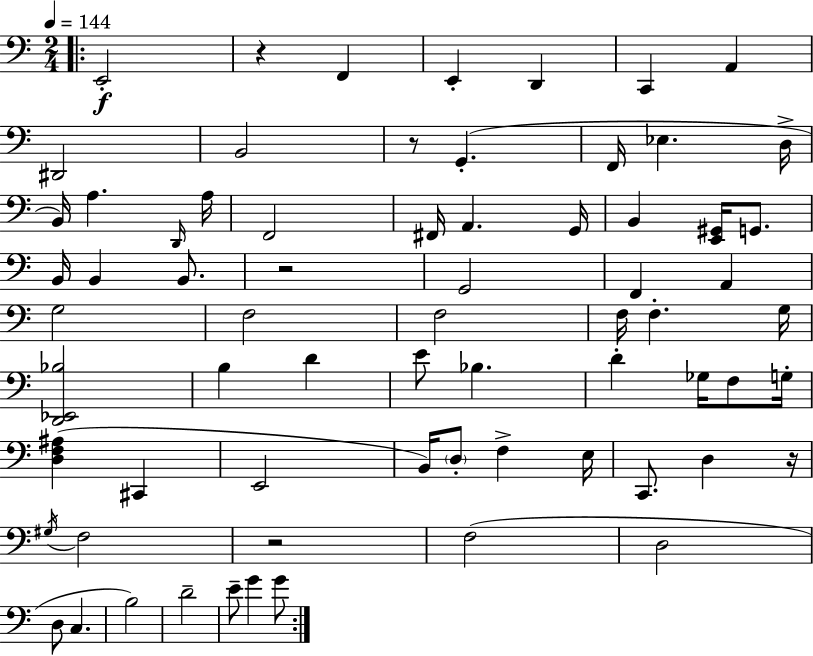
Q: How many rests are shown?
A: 5